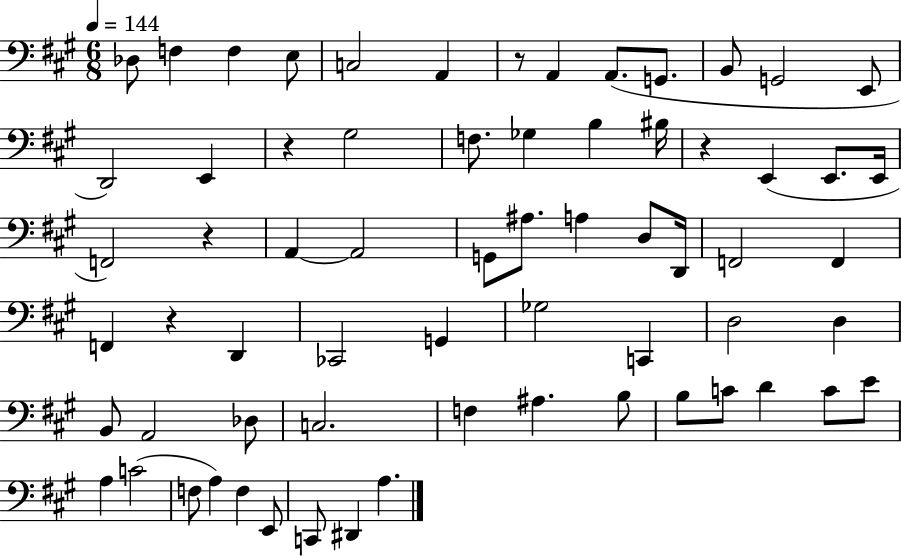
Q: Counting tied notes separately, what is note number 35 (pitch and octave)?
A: Cb2